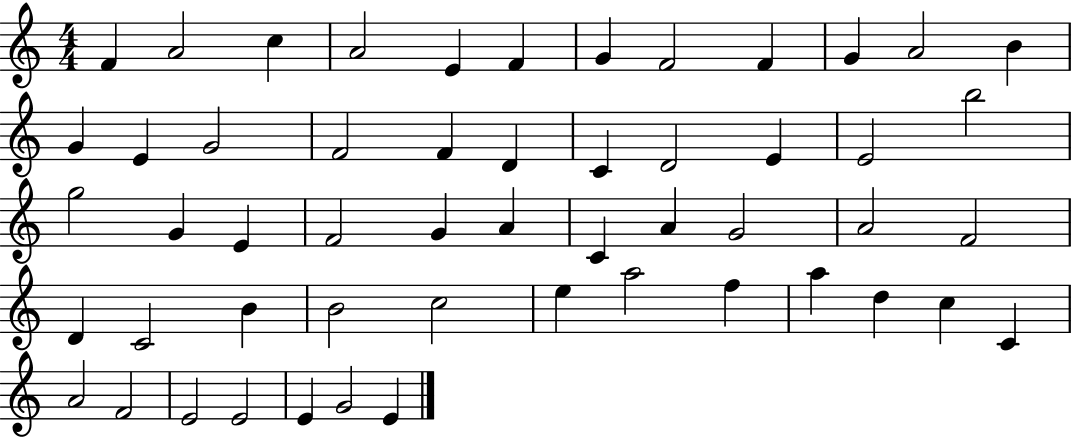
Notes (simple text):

F4/q A4/h C5/q A4/h E4/q F4/q G4/q F4/h F4/q G4/q A4/h B4/q G4/q E4/q G4/h F4/h F4/q D4/q C4/q D4/h E4/q E4/h B5/h G5/h G4/q E4/q F4/h G4/q A4/q C4/q A4/q G4/h A4/h F4/h D4/q C4/h B4/q B4/h C5/h E5/q A5/h F5/q A5/q D5/q C5/q C4/q A4/h F4/h E4/h E4/h E4/q G4/h E4/q